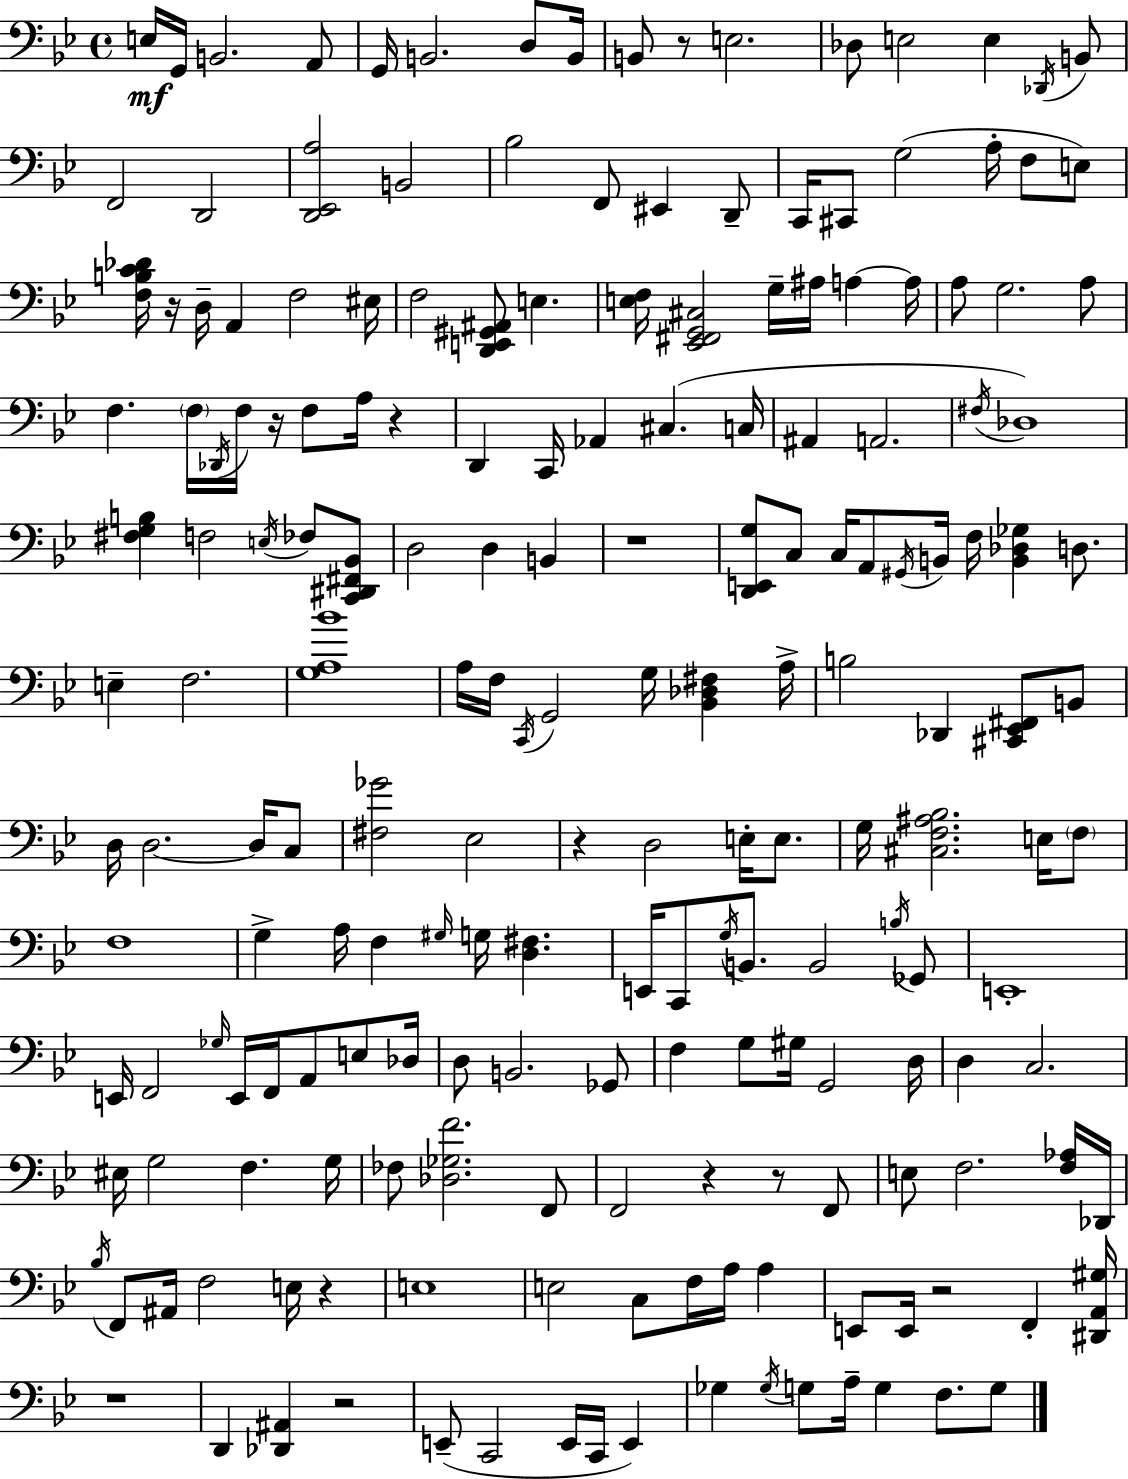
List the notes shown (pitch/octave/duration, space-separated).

E3/s G2/s B2/h. A2/e G2/s B2/h. D3/e B2/s B2/e R/e E3/h. Db3/e E3/h E3/q {Db2/s} B2/e F2/h D2/h [D2,Eb2,A3]/h B2/h Bb3/h F2/e E#2/q D2/e C2/s C#2/e G3/h A3/s F3/e E3/e [F3,B3,C4,Db4]/s R/s D3/s A2/q F3/h E#3/s F3/h [D2,E2,G#2,A#2]/e E3/q. [E3,F3]/s [Eb2,F#2,G2,C#3]/h G3/s A#3/s A3/q A3/s A3/e G3/h. A3/e F3/q. F3/s {Db2/s} F3/s R/s F3/e A3/s R/q D2/q C2/s Ab2/q C#3/q. C3/s A#2/q A2/h. {F#3/s} Db3/w [F#3,G3,B3]/q F3/h {E3/s} Fb3/e [C2,D#2,F#2,Bb2]/e D3/h D3/q B2/q R/w [D2,E2,G3]/e C3/e C3/s A2/e {G#2/s} B2/s F3/s [B2,Db3,Gb3]/q D3/e. E3/q F3/h. [G3,A3,Bb4]/w A3/s F3/s {C2/s} G2/h G3/s [Bb2,Db3,F#3]/q A3/s B3/h Db2/q [C#2,Eb2,F#2]/e B2/e D3/s D3/h. D3/s C3/e [F#3,Gb4]/h Eb3/h R/q D3/h E3/s E3/e. G3/s [C#3,F3,A#3,Bb3]/h. E3/s F3/e F3/w G3/q A3/s F3/q {G#3/s} G3/s [D3,F#3]/q. E2/s C2/e {G3/s} B2/e. B2/h {B3/s} Gb2/e E2/w E2/s F2/h {Gb3/s} E2/s F2/s A2/e E3/e Db3/s D3/e B2/h. Gb2/e F3/q G3/e G#3/s G2/h D3/s D3/q C3/h. E#3/s G3/h F3/q. G3/s Fb3/e [Db3,Gb3,F4]/h. F2/e F2/h R/q R/e F2/e E3/e F3/h. [F3,Ab3]/s Db2/s {Bb3/s} F2/e A#2/s F3/h E3/s R/q E3/w E3/h C3/e F3/s A3/s A3/q E2/e E2/s R/h F2/q [D#2,A2,G#3]/s R/w D2/q [Db2,A#2]/q R/h E2/e C2/h E2/s C2/s E2/q Gb3/q {Gb3/s} G3/e A3/s G3/q F3/e. G3/e